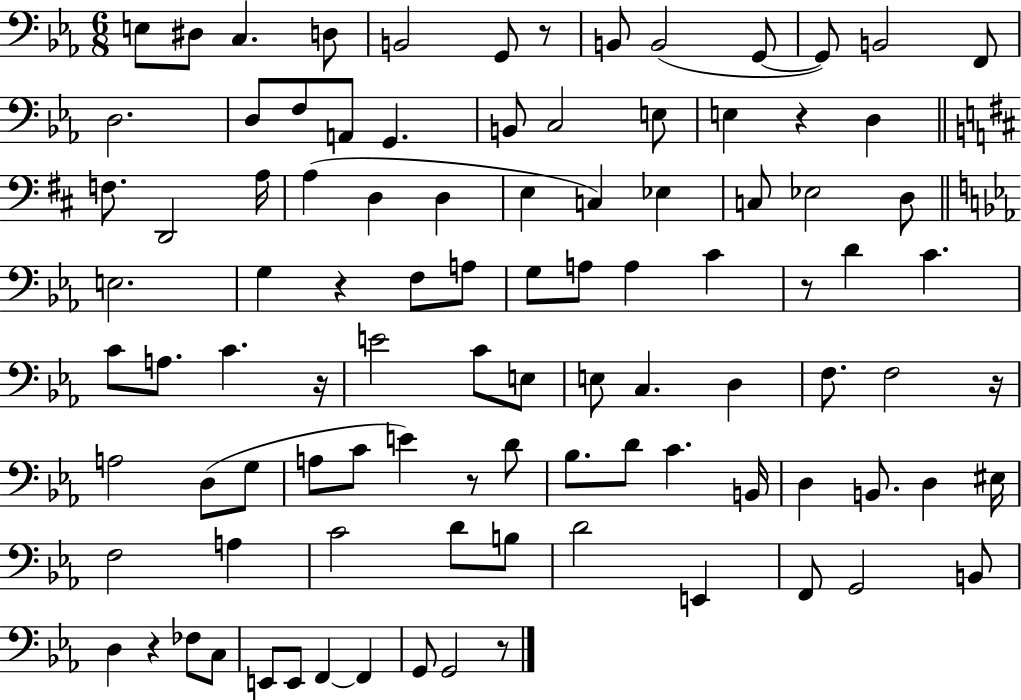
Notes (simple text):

E3/e D#3/e C3/q. D3/e B2/h G2/e R/e B2/e B2/h G2/e G2/e B2/h F2/e D3/h. D3/e F3/e A2/e G2/q. B2/e C3/h E3/e E3/q R/q D3/q F3/e. D2/h A3/s A3/q D3/q D3/q E3/q C3/q Eb3/q C3/e Eb3/h D3/e E3/h. G3/q R/q F3/e A3/e G3/e A3/e A3/q C4/q R/e D4/q C4/q. C4/e A3/e. C4/q. R/s E4/h C4/e E3/e E3/e C3/q. D3/q F3/e. F3/h R/s A3/h D3/e G3/e A3/e C4/e E4/q R/e D4/e Bb3/e. D4/e C4/q. B2/s D3/q B2/e. D3/q E#3/s F3/h A3/q C4/h D4/e B3/e D4/h E2/q F2/e G2/h B2/e D3/q R/q Fb3/e C3/e E2/e E2/e F2/q F2/q G2/e G2/h R/e